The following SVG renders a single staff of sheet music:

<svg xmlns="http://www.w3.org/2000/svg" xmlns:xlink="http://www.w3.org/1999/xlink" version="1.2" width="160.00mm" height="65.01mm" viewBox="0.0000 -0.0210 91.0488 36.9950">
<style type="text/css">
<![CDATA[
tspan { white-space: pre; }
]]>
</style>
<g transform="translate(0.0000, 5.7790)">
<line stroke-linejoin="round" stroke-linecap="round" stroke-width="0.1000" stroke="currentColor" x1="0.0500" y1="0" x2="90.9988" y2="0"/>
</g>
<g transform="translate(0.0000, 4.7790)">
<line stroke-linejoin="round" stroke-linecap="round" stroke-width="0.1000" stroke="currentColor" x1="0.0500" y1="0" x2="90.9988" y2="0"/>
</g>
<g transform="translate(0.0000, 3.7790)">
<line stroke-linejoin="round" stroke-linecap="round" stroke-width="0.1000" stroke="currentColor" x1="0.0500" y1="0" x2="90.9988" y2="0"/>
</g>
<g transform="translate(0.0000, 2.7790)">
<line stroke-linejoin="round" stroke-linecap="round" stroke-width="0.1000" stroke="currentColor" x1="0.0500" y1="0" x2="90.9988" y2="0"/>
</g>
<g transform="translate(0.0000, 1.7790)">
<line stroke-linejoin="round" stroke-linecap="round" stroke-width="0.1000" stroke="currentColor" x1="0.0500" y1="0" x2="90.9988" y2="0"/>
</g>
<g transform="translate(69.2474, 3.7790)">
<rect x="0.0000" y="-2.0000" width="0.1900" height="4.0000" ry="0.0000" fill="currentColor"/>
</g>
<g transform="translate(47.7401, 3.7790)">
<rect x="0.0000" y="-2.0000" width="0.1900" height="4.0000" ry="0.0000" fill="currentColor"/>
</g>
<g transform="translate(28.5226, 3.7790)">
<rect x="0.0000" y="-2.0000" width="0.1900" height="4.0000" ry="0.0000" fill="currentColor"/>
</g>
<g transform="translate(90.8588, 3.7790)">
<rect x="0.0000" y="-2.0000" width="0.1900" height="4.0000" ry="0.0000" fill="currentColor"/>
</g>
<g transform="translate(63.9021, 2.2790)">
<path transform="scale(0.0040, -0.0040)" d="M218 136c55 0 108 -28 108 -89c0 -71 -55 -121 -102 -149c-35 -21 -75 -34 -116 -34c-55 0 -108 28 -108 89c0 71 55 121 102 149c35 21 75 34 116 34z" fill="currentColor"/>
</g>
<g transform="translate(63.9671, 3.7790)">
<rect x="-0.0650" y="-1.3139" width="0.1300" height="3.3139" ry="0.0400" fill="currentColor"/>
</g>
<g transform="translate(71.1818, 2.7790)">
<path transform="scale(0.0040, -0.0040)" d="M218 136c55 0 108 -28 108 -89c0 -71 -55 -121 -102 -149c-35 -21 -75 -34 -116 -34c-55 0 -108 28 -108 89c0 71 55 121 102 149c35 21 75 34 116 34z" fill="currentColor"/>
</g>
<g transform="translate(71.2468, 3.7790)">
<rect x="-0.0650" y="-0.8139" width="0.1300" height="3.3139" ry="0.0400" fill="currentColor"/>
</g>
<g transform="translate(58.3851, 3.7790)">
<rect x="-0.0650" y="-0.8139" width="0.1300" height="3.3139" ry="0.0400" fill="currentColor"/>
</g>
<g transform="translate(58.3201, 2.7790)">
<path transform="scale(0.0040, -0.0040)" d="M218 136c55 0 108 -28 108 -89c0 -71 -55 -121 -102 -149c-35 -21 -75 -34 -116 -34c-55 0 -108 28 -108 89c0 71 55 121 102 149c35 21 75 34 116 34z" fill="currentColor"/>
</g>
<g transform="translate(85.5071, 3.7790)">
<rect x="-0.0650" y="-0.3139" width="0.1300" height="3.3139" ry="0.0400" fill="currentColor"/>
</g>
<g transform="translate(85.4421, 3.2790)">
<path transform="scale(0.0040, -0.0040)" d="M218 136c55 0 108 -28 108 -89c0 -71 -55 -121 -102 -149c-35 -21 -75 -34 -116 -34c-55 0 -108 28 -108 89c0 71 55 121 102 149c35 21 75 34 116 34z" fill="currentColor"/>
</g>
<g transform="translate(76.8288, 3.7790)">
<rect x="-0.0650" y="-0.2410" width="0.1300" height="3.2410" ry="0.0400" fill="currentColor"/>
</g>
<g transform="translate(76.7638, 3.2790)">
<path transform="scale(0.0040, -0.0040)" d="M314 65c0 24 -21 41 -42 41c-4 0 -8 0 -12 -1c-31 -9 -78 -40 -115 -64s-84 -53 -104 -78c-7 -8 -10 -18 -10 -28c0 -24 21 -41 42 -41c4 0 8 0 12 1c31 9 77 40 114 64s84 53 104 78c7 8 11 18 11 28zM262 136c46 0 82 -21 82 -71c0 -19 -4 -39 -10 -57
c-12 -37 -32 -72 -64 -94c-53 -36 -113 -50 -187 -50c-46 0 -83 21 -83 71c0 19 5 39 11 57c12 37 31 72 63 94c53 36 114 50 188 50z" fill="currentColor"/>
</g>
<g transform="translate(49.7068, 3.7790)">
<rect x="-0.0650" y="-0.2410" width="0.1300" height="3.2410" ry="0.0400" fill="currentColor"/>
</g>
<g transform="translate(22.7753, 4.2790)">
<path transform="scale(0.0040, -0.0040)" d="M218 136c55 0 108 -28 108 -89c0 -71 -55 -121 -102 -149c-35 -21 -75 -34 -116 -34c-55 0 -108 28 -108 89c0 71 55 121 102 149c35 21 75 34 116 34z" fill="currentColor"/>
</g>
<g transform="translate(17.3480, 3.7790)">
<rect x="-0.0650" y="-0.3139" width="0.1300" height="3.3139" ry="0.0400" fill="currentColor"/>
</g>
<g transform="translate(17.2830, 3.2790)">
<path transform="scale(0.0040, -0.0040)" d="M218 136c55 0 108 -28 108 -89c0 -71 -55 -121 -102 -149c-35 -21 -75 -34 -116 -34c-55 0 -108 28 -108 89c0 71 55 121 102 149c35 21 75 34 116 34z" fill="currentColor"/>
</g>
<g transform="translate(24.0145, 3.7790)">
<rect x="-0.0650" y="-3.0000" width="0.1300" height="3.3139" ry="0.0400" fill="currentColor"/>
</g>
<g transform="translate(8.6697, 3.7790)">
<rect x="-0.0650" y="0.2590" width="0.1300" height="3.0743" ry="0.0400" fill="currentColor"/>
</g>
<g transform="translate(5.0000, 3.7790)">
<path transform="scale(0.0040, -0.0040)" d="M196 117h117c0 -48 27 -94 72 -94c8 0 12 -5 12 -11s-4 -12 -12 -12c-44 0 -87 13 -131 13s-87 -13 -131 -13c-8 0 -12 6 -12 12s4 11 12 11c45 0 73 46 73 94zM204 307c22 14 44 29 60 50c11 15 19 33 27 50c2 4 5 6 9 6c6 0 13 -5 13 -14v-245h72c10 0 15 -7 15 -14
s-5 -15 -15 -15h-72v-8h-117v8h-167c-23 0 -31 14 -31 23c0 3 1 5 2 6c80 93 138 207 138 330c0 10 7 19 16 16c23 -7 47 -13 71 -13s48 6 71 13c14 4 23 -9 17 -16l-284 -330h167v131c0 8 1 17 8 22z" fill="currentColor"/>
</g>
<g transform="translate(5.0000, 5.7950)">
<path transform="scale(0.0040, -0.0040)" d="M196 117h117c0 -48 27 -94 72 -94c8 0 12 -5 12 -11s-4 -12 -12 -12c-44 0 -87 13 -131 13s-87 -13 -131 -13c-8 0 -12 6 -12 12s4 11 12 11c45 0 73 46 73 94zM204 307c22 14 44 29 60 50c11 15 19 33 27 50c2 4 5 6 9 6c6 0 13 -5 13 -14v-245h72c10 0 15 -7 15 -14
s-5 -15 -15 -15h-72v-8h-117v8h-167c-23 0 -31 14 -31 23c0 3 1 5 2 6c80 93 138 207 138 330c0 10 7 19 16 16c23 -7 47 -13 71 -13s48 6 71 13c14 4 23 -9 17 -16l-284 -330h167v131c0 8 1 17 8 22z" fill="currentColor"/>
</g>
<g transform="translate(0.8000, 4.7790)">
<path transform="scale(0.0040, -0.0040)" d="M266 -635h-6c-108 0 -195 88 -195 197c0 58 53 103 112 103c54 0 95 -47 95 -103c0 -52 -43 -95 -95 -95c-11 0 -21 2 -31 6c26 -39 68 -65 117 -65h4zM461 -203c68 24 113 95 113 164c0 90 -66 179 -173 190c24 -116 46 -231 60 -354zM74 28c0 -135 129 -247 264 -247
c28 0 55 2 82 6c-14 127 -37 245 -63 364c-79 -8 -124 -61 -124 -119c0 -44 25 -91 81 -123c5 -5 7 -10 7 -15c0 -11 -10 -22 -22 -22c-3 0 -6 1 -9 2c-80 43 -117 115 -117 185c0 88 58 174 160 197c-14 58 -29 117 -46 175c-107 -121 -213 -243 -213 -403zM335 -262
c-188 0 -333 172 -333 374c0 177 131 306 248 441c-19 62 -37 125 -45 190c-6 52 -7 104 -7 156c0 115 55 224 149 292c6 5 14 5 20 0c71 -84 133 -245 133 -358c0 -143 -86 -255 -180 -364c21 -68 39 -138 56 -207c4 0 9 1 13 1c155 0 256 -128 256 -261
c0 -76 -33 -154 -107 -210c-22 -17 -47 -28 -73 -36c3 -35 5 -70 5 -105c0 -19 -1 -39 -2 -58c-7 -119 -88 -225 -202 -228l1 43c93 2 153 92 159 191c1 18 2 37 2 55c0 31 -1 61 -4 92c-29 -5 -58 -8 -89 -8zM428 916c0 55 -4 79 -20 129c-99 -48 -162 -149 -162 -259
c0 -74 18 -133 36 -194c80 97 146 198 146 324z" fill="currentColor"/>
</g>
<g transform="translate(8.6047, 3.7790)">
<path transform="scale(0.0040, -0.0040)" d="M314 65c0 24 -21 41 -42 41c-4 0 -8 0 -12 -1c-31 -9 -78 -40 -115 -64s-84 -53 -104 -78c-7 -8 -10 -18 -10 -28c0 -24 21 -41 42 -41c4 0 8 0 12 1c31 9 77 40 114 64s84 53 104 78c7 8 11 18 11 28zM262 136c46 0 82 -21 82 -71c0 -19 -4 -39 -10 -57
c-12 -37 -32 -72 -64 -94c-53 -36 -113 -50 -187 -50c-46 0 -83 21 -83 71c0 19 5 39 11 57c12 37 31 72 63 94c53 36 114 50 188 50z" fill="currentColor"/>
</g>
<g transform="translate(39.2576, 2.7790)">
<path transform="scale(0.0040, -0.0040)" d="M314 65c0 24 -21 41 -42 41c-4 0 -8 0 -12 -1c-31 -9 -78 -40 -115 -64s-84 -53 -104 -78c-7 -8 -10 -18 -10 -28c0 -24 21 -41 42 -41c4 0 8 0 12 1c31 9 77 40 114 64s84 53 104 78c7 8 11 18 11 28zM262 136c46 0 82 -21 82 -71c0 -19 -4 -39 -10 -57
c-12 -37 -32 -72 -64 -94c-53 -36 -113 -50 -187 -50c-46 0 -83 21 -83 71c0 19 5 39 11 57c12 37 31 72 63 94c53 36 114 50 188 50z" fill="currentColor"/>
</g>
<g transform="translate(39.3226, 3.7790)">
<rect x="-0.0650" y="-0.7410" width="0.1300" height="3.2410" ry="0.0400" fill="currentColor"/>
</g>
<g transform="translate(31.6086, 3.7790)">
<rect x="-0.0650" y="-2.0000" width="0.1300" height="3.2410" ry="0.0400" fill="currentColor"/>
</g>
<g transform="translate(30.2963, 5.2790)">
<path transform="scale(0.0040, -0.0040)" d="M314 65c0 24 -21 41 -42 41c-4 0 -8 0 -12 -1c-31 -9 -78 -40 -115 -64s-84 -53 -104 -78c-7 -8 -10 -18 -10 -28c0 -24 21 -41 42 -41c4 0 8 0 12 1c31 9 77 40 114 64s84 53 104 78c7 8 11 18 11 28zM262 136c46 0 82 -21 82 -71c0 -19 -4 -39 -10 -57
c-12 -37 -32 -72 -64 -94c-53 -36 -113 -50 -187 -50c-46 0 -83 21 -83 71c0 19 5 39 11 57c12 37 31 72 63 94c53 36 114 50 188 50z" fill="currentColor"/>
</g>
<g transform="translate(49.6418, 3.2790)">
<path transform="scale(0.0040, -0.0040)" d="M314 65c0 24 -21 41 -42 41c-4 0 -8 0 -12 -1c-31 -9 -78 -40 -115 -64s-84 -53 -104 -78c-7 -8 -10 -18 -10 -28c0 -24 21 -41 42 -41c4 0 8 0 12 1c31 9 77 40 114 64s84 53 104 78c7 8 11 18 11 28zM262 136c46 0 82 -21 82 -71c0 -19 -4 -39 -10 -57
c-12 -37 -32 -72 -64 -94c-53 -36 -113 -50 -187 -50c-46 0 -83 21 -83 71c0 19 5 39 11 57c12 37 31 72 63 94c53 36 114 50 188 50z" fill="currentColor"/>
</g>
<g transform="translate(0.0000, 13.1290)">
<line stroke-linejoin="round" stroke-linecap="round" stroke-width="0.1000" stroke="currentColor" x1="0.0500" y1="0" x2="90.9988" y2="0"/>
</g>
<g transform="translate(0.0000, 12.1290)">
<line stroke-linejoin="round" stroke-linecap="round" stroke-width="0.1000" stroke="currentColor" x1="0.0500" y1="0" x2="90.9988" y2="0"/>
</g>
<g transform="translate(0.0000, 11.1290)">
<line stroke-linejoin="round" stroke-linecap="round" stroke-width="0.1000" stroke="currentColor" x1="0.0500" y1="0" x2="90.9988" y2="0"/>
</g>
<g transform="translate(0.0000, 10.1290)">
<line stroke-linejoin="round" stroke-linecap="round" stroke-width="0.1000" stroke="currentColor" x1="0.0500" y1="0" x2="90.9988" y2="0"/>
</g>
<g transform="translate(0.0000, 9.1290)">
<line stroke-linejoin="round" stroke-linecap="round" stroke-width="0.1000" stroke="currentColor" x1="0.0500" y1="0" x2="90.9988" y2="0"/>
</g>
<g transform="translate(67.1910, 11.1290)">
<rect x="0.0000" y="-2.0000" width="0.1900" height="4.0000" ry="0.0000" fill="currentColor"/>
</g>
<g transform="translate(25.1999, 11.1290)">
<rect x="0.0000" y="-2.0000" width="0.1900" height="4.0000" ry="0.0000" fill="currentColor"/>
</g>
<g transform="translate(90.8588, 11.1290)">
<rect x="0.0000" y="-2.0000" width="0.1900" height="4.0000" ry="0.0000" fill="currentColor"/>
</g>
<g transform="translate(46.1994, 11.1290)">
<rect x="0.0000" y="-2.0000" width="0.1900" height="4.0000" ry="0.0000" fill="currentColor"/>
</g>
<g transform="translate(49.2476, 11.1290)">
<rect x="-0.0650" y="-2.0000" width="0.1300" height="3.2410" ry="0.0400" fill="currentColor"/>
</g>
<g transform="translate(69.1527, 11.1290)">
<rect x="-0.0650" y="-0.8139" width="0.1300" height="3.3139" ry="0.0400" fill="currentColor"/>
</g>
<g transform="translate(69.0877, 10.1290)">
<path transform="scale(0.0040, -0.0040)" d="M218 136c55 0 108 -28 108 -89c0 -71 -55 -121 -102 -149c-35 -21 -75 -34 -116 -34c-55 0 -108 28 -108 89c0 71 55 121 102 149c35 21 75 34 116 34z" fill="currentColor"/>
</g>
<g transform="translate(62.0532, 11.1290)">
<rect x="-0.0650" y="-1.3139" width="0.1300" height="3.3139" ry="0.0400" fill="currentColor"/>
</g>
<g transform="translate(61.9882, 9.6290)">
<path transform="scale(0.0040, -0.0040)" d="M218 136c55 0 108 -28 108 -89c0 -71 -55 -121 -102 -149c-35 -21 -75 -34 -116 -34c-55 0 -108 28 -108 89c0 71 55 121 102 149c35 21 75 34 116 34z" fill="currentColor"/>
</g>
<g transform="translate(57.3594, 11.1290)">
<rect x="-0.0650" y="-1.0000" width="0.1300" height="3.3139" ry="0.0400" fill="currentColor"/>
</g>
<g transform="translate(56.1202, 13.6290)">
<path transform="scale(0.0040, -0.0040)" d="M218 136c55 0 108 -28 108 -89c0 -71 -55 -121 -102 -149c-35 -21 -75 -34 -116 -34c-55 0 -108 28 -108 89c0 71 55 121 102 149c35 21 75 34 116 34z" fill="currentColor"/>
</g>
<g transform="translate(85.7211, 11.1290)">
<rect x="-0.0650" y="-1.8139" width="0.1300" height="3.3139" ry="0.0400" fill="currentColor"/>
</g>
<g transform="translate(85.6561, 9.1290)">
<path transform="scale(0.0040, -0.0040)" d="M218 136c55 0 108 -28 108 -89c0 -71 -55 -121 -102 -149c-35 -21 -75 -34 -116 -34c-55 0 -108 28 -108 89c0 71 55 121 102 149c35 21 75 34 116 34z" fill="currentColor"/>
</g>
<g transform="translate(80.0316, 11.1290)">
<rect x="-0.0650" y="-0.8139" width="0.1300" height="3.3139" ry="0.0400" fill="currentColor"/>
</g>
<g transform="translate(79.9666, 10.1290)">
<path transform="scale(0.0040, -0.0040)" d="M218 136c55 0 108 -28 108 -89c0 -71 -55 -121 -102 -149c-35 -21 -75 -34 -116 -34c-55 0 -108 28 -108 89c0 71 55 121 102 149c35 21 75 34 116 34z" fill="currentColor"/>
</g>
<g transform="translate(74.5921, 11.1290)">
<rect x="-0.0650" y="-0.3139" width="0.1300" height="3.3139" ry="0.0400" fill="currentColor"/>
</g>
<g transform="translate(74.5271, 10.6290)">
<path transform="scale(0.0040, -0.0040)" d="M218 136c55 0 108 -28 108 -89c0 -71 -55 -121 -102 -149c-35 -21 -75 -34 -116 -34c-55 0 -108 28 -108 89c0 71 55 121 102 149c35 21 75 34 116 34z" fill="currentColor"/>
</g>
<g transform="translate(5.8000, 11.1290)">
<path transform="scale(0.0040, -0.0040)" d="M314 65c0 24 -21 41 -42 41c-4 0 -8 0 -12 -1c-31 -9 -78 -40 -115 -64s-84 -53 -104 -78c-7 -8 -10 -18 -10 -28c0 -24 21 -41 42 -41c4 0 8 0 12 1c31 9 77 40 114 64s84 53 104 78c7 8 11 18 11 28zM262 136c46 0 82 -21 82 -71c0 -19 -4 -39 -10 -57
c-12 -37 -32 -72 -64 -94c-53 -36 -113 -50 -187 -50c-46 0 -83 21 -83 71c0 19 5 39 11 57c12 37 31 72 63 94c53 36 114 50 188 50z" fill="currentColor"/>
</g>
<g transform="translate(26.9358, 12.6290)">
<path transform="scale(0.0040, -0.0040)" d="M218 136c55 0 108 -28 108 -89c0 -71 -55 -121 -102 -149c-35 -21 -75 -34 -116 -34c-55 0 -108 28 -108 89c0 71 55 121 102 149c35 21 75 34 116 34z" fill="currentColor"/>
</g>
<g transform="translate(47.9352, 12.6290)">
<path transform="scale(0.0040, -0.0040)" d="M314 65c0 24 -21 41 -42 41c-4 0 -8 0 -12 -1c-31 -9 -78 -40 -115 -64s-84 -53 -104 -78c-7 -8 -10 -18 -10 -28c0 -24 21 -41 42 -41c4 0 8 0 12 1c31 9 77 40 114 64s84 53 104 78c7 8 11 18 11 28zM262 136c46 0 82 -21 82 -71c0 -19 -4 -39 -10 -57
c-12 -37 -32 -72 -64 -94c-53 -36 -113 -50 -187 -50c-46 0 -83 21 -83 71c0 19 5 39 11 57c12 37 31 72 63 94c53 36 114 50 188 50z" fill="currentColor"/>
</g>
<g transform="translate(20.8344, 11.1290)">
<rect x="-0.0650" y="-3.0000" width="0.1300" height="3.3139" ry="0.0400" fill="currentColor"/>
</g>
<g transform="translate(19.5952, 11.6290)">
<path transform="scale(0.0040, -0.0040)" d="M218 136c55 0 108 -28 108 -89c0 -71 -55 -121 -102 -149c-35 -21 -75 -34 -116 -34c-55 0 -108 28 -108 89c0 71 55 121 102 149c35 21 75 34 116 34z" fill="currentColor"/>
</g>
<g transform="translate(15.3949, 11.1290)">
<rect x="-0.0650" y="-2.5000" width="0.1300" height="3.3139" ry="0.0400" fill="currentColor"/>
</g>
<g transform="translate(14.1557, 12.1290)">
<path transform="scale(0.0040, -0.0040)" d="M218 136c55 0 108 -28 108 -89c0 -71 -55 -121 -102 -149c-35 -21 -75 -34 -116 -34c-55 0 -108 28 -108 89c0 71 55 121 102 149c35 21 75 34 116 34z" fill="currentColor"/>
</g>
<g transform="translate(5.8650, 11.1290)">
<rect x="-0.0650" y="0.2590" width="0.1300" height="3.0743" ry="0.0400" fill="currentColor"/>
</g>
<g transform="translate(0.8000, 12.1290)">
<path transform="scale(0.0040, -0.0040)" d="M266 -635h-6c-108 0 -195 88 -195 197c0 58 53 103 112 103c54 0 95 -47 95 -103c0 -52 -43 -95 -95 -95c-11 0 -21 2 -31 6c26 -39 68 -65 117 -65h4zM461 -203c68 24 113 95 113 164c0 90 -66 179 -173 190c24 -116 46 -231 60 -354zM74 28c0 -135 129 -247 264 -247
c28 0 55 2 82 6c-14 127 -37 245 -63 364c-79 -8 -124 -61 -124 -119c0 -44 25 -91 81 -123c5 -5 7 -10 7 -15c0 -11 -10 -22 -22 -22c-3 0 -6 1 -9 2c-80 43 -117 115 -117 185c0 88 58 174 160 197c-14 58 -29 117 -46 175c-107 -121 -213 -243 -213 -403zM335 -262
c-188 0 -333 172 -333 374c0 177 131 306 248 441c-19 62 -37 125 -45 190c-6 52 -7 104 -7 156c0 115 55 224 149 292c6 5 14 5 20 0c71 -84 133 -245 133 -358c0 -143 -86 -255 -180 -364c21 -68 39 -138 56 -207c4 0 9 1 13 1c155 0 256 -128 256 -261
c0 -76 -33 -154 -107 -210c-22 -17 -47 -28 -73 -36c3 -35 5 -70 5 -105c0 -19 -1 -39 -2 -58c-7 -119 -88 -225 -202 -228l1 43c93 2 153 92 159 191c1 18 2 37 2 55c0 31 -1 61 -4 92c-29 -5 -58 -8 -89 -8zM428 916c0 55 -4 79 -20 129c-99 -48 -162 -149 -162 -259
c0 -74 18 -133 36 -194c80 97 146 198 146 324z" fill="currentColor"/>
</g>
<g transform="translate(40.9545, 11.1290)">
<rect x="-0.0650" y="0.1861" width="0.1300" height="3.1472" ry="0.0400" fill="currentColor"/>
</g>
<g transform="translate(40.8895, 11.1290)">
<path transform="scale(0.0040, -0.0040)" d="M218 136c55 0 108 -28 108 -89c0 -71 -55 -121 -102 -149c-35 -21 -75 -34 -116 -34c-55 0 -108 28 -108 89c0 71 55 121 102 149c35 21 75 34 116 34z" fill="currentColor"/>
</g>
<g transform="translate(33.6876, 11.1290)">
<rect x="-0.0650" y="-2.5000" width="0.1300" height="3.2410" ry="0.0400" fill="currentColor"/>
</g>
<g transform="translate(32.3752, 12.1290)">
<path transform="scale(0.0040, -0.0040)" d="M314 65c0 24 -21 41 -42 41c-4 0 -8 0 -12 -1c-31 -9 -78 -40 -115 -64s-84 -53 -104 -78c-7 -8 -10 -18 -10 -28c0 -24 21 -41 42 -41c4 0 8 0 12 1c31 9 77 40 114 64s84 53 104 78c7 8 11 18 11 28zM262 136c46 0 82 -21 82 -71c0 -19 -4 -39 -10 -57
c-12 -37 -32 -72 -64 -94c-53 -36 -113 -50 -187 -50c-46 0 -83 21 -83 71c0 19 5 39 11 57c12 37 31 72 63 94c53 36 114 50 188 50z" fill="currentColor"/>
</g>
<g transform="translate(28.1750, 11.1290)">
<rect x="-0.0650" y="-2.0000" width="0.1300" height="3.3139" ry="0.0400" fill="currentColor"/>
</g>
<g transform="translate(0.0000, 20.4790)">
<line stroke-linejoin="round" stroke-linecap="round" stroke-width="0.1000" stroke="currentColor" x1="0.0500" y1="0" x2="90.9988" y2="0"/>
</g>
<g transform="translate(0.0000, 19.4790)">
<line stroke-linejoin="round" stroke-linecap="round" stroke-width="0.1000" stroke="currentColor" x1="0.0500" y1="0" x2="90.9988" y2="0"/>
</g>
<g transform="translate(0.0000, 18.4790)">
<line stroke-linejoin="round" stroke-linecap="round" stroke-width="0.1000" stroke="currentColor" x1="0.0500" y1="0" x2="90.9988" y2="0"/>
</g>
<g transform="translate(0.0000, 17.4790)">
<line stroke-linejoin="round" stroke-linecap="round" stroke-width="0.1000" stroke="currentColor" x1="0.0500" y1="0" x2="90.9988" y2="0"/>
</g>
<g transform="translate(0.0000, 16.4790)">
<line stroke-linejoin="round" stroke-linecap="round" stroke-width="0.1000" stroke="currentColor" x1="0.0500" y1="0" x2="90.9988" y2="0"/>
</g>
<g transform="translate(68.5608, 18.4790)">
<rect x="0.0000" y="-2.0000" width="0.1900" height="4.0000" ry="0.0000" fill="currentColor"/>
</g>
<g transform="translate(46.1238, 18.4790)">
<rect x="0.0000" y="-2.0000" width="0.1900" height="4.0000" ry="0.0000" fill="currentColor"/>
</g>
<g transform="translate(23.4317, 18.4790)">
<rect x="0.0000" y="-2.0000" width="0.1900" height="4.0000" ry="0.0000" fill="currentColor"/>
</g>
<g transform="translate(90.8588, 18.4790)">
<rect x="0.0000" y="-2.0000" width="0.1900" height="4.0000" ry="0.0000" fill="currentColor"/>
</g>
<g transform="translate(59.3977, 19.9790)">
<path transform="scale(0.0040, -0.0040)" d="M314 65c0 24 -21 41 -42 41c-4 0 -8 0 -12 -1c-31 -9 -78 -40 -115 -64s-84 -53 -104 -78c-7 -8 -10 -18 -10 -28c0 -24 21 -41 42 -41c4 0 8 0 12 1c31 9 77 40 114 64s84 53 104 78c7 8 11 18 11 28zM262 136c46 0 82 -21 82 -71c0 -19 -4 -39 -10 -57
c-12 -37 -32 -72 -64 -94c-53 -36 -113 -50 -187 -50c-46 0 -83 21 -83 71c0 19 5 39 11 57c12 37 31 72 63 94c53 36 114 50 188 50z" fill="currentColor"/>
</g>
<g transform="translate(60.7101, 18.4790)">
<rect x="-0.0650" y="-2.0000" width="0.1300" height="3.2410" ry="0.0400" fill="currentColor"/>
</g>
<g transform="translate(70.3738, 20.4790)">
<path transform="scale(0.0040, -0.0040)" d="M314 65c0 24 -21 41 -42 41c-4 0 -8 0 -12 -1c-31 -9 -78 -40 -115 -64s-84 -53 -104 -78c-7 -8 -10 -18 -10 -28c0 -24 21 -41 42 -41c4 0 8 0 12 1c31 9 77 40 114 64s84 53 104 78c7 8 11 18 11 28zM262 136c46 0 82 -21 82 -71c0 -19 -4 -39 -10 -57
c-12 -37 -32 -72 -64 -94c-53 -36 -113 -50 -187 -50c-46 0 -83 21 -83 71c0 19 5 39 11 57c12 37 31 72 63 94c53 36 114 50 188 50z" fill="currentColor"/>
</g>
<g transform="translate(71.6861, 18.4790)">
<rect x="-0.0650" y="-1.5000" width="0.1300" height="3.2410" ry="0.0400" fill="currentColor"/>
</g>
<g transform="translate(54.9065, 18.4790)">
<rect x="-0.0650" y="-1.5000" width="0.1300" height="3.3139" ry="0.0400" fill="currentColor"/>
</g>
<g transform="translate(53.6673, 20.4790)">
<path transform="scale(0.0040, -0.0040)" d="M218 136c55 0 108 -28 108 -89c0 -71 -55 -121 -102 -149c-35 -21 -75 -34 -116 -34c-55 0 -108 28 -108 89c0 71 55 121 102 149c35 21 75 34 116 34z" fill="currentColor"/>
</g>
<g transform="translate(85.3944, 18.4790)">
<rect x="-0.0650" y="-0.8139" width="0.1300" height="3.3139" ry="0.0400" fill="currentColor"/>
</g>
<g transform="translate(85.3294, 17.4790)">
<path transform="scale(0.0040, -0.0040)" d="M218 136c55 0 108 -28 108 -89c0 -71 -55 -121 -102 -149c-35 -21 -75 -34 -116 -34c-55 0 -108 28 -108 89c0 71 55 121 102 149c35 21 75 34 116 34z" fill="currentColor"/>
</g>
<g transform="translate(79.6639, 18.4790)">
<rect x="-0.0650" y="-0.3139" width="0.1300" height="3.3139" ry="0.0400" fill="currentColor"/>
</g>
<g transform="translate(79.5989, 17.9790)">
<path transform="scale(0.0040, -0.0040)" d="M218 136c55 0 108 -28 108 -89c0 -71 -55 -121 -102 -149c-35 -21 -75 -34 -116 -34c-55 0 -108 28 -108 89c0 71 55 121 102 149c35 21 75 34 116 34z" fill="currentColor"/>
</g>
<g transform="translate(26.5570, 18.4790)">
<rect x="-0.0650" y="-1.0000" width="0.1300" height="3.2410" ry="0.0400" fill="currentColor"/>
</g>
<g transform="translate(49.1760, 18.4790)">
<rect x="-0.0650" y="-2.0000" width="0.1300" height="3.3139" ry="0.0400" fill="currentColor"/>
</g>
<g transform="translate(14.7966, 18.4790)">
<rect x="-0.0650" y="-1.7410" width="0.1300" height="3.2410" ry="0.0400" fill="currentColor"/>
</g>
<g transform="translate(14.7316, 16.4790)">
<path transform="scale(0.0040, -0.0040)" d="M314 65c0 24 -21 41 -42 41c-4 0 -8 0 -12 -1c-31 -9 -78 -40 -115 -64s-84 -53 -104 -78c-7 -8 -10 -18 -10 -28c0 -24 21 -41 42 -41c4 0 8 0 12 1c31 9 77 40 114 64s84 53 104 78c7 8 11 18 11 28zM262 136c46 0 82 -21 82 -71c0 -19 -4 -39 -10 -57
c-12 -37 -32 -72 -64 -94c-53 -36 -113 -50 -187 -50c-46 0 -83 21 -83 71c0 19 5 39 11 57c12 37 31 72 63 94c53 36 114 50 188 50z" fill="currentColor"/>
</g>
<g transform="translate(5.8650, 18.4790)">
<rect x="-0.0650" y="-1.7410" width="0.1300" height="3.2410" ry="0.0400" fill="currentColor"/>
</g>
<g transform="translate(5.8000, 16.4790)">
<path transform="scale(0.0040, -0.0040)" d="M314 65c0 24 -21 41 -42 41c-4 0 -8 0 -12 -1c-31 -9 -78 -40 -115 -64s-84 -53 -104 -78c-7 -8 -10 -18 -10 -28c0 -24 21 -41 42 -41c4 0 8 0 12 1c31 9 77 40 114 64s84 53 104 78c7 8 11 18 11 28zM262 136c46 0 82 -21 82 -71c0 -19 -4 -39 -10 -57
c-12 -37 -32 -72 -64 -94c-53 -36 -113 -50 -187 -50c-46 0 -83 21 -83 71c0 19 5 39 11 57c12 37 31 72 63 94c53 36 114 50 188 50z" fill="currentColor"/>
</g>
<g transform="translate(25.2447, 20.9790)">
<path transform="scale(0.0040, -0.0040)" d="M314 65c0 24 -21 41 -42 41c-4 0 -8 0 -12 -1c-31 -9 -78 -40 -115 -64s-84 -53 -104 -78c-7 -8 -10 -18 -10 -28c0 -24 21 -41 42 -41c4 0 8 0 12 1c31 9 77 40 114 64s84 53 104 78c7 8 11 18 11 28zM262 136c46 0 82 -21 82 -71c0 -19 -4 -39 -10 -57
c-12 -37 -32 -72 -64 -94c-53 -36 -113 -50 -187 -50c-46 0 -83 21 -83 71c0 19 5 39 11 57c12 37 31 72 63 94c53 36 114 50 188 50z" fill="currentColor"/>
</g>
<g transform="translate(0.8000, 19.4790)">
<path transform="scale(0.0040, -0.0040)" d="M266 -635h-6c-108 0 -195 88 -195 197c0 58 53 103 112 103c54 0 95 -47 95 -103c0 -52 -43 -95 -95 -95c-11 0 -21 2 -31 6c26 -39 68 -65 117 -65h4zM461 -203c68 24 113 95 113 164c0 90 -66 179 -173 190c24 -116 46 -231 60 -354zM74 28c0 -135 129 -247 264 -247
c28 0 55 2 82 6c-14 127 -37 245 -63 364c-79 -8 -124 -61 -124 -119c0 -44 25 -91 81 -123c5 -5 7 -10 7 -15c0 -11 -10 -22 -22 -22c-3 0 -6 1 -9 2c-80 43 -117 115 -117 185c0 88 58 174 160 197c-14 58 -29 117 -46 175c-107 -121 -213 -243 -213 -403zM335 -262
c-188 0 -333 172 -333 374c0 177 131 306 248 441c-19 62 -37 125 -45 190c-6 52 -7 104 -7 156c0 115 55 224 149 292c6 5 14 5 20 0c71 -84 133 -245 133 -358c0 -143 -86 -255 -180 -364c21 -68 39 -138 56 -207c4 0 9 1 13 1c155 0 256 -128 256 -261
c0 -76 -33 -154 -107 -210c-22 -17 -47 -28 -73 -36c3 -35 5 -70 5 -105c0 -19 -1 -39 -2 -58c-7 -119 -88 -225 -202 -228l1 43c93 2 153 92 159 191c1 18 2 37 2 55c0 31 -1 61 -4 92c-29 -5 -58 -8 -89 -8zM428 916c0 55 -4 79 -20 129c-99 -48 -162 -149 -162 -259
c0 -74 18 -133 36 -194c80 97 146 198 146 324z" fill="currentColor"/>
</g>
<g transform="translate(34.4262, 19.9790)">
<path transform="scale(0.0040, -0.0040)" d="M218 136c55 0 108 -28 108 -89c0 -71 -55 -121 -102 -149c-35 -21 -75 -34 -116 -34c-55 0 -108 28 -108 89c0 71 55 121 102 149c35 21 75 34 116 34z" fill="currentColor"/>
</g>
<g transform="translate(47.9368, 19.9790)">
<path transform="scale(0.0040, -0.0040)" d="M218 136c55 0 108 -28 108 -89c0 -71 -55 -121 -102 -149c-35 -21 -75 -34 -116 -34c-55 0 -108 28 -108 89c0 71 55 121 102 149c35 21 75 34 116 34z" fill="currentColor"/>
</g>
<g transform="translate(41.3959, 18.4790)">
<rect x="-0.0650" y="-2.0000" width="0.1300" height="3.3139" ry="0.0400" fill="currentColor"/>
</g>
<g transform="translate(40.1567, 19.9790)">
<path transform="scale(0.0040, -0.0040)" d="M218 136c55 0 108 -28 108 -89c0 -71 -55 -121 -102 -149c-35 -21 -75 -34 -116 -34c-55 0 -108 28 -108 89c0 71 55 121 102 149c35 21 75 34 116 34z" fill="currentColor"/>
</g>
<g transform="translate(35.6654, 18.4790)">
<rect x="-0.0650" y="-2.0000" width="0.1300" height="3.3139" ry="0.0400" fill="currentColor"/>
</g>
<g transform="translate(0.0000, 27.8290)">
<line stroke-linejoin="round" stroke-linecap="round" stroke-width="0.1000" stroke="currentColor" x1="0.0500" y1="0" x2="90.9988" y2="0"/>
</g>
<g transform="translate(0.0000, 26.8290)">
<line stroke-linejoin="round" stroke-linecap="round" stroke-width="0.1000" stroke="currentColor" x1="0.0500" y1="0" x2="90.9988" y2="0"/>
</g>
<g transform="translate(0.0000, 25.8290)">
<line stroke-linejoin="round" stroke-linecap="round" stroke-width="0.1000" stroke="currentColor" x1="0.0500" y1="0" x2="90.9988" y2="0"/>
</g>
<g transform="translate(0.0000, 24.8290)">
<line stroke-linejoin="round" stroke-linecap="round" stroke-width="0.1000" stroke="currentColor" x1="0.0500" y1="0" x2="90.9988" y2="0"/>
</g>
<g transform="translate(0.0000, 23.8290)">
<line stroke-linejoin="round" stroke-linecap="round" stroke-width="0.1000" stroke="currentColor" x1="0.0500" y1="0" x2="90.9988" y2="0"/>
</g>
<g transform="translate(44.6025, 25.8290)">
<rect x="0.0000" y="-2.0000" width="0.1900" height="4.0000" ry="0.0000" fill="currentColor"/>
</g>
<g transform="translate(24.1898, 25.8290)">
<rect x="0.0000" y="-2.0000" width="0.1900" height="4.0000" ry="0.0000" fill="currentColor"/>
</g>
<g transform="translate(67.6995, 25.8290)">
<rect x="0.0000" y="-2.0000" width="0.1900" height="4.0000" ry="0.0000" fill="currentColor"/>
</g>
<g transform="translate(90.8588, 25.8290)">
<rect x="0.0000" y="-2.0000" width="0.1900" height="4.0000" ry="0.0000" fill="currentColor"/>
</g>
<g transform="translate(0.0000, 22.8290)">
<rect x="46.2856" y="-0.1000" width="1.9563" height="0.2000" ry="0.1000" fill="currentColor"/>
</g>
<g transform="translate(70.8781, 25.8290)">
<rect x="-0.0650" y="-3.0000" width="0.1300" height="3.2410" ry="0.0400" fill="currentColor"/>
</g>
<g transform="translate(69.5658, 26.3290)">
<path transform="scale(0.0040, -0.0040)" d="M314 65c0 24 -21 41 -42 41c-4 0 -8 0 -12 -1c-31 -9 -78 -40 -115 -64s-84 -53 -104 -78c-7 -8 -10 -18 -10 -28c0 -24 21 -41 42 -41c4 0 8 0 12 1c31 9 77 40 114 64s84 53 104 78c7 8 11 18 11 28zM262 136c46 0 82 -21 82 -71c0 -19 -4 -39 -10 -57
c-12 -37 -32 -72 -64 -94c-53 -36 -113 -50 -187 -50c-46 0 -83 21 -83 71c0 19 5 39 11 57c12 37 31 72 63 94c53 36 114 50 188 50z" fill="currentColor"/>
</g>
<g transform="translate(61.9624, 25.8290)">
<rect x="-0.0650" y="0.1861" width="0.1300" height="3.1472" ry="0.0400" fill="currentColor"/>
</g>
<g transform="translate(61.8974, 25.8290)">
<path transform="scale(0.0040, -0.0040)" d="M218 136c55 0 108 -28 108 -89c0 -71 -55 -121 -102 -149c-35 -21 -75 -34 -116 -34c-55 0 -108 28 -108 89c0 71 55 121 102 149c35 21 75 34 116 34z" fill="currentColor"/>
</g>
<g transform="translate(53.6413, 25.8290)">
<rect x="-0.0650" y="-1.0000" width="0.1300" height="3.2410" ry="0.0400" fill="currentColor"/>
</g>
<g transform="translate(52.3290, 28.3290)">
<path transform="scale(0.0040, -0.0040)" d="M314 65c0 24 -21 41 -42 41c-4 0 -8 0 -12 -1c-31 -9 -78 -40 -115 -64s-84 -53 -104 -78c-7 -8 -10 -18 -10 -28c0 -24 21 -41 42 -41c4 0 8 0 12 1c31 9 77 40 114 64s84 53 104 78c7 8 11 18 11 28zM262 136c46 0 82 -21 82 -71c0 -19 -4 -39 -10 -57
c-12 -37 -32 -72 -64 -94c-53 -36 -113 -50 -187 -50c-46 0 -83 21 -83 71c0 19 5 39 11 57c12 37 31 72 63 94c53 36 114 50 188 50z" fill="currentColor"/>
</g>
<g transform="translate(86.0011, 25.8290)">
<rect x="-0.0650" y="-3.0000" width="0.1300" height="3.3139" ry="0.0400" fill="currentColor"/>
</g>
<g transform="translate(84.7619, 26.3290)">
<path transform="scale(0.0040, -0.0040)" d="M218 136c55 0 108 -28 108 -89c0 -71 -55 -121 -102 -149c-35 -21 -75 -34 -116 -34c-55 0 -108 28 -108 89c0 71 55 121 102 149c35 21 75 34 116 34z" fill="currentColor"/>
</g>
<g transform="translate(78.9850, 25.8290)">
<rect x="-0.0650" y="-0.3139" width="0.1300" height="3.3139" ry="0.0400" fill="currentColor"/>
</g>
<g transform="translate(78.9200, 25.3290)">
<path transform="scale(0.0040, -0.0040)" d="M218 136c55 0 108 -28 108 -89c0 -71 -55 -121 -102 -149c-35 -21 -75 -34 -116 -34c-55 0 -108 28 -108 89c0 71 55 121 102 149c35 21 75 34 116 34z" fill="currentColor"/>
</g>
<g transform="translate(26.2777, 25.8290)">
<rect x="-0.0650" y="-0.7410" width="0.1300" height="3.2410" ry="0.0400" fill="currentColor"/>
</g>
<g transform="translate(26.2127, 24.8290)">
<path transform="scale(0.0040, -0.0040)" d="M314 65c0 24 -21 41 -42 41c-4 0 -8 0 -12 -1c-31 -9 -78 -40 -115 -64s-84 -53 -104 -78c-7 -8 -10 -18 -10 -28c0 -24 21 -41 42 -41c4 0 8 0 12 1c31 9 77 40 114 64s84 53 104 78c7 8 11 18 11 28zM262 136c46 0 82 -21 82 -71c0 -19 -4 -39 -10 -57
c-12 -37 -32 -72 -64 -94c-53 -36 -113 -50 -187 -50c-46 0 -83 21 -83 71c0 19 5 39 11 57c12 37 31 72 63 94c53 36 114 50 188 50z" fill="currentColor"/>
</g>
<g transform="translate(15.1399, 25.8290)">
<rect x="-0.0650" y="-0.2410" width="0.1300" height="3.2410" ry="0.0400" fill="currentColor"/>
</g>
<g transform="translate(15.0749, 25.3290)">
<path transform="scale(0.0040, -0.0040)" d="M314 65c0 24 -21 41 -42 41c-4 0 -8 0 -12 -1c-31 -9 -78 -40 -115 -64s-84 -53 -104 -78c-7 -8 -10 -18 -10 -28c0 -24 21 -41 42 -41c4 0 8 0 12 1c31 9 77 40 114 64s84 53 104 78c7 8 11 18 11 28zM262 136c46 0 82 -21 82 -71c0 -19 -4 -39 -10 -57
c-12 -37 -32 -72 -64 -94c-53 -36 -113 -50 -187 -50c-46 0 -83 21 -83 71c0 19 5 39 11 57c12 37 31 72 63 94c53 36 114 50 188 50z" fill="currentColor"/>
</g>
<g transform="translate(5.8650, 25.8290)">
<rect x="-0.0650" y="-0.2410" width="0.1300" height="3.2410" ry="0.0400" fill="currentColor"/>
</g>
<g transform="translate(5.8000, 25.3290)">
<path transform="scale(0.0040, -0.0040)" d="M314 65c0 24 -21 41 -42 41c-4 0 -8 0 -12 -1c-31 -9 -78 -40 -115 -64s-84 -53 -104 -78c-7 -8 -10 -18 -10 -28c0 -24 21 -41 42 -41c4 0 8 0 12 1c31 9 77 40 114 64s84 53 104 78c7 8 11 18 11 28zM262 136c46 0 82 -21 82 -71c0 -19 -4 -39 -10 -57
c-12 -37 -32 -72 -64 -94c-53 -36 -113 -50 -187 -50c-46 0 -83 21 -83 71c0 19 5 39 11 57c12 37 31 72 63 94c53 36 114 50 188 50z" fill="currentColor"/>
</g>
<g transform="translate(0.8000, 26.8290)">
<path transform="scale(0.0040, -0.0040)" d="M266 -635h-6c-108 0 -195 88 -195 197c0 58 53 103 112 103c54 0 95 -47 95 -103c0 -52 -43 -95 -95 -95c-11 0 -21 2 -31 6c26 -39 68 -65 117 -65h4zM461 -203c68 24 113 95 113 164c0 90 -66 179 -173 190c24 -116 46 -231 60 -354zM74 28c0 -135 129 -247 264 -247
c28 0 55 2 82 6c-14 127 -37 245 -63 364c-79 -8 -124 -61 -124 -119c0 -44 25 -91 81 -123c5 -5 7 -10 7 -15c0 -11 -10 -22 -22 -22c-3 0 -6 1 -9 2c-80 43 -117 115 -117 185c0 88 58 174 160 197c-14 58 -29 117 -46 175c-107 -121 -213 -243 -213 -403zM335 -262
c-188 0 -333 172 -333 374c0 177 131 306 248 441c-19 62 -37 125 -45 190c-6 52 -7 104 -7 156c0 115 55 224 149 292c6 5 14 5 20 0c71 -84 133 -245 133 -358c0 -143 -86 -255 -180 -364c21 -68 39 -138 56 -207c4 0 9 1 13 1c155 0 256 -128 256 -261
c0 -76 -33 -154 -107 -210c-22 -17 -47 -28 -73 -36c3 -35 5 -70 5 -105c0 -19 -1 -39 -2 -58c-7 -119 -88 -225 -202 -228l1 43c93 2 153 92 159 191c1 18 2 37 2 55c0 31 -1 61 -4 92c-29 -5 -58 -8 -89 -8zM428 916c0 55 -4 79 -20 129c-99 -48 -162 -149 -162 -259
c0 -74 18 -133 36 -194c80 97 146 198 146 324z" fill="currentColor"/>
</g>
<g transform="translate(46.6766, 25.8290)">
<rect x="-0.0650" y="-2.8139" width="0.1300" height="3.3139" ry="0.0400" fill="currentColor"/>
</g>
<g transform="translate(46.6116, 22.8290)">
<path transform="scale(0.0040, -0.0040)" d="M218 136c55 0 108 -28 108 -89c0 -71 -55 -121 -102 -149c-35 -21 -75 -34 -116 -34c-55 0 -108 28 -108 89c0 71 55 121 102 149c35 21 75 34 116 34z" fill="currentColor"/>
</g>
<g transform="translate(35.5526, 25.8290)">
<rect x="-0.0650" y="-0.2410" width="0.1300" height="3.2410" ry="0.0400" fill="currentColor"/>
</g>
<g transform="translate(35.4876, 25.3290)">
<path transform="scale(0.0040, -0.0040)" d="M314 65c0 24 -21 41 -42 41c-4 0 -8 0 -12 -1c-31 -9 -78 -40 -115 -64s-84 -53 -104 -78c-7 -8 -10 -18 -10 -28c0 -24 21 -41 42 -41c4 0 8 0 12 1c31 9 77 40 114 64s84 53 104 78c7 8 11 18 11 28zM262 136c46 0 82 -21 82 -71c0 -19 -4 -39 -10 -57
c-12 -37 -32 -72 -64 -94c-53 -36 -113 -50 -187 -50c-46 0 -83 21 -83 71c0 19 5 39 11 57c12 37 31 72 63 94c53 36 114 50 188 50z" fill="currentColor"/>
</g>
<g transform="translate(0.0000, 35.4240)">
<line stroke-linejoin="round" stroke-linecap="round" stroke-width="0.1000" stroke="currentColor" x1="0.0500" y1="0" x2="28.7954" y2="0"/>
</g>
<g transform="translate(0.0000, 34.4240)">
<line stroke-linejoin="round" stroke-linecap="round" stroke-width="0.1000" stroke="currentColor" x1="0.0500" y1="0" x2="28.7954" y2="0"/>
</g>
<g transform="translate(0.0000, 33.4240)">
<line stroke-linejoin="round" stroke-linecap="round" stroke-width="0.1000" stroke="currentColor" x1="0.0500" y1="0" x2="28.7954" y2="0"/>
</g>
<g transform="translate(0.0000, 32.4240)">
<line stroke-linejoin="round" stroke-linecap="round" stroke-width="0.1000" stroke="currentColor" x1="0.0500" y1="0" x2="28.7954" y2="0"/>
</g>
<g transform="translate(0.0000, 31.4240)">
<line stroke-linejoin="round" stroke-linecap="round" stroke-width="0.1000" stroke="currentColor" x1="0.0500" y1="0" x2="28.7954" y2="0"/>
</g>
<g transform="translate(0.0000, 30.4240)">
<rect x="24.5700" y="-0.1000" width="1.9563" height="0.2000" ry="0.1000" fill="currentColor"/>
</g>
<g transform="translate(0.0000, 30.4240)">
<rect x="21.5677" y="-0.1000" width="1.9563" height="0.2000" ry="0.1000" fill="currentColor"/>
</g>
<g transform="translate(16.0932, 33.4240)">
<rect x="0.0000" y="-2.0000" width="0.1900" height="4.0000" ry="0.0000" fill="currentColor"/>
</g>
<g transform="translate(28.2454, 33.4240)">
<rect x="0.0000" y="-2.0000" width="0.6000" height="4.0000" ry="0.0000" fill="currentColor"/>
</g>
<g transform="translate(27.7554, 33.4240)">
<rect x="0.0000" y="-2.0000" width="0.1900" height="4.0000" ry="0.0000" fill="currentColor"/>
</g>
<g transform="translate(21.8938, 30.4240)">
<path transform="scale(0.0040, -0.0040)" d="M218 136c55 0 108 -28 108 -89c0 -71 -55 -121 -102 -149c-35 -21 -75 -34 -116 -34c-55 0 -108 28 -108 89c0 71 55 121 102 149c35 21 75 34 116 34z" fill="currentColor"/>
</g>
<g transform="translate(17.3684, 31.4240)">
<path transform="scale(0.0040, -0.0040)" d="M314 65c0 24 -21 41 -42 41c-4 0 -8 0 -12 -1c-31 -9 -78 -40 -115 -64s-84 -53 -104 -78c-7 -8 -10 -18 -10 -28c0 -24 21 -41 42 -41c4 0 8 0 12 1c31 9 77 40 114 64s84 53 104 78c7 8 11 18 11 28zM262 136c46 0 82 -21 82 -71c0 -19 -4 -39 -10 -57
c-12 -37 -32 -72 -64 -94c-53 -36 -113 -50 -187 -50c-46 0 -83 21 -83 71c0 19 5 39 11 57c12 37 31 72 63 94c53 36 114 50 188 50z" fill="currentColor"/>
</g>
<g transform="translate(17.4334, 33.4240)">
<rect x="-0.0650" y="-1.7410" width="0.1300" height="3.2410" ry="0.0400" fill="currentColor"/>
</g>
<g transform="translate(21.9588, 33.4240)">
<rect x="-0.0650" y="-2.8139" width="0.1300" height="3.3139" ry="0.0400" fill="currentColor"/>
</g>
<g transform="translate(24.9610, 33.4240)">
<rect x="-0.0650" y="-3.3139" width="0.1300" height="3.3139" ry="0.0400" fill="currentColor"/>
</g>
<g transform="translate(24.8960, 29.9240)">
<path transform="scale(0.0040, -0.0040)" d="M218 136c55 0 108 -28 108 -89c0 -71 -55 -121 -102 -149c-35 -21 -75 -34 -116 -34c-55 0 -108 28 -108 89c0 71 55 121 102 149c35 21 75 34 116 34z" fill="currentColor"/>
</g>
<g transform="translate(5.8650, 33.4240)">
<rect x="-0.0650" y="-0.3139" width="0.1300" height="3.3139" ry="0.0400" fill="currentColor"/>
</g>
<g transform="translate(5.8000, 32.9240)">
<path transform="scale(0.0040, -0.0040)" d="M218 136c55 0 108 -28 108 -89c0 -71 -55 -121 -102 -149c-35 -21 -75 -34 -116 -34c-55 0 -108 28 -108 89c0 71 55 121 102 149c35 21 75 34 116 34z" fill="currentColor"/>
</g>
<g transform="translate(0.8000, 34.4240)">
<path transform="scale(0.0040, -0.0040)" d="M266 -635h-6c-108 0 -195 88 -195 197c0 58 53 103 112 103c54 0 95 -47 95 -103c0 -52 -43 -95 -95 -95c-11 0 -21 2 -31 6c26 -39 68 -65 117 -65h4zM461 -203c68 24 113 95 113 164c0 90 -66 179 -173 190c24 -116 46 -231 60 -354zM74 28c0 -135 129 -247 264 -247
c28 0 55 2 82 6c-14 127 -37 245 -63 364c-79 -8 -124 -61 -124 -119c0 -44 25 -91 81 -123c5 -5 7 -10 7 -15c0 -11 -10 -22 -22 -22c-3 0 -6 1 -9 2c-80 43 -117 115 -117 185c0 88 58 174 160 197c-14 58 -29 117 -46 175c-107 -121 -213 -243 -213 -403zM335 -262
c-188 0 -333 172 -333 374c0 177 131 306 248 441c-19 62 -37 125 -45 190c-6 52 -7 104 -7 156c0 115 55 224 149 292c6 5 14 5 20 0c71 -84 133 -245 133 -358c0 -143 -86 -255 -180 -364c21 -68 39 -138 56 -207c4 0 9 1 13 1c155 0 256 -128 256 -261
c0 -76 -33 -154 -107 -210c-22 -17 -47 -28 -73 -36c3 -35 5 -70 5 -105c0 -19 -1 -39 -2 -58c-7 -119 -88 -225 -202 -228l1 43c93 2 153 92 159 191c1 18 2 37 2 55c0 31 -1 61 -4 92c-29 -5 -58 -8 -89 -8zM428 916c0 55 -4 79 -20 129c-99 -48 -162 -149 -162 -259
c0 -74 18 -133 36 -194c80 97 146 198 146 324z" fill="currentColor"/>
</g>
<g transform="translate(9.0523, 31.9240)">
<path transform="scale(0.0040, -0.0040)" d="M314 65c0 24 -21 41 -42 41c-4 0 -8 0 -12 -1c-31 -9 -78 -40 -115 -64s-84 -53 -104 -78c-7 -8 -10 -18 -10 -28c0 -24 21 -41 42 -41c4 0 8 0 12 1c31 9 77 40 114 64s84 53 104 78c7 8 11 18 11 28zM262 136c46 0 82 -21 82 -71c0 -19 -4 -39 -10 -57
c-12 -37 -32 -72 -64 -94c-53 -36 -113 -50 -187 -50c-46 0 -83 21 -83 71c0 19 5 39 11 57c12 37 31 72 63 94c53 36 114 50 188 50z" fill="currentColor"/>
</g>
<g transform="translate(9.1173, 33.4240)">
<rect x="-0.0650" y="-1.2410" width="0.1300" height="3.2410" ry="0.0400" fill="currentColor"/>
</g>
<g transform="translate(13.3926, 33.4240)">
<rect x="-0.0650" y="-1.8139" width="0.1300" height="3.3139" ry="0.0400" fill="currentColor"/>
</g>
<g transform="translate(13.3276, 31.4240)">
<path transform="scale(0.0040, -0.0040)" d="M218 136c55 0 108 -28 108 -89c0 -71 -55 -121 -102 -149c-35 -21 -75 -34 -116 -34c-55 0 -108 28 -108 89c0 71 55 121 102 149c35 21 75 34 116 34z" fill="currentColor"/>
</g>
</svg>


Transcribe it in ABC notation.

X:1
T:
M:4/4
L:1/8
K:C
B4 c2 A2 | F4 d4 | c4 d2 e2 | d2 c4 c2 |
B4 G2 A2 | F2 G4 B2 | F4 D2 e2 | d2 c2 d2 f2 |
f4 f4 | D4 F2 F2 | F2 E2 F4 | E4 c2 d2 |
c4 c4 | d4 c4 | a2 D4 B2 | A4 c2 A2 |
c2 e4 f2 | f4 a2 b2 |]